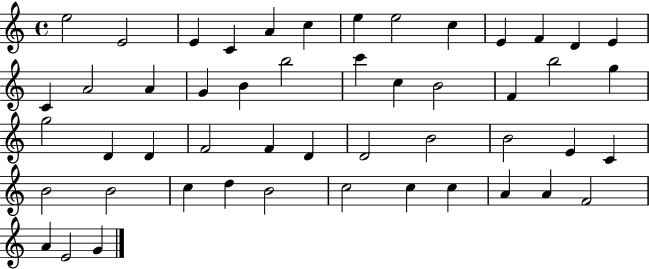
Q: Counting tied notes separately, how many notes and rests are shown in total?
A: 50